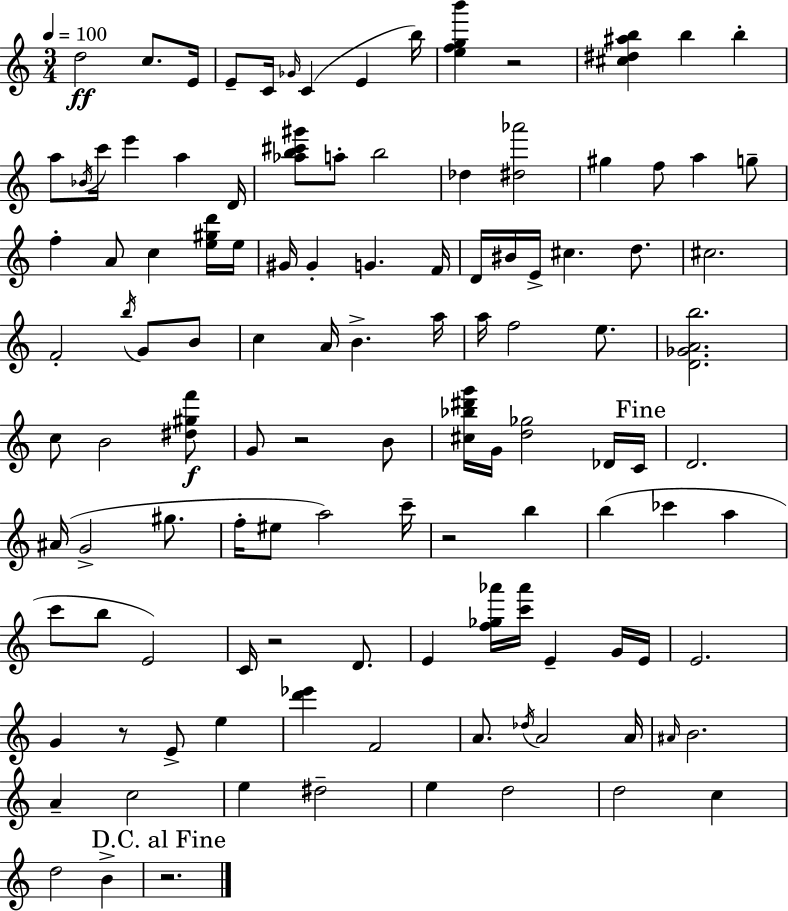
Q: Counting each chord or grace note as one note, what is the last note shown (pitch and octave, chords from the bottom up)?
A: B4